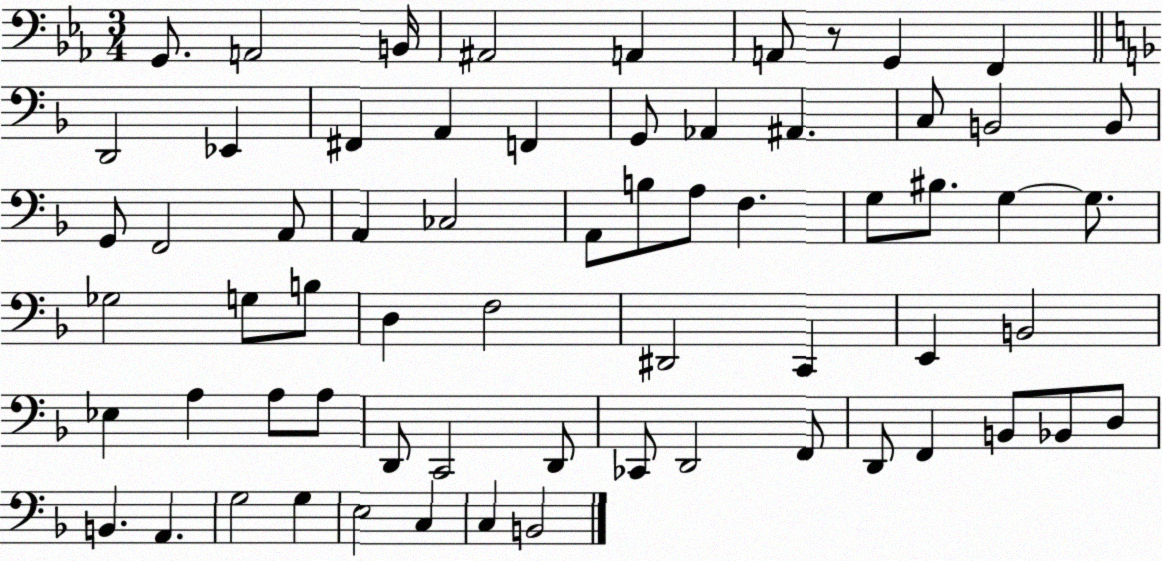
X:1
T:
M:3/4
L:1/8
K:Eb clef=bass
G,,3/2 =A,,4 =B,,/2 | ^A,,4 =A,,2 | =A,, z G,,2 F,,2 ||
K:Dm clef=bass
D,,4 _E,,2 | ^F,,2 A,,2 =F,,2 | G,, _A,,2 ^A,,3 | C, =B,,4 =B,, |
G,, F,,4 A,, | A,,2 _C,4 | A,, =B, A, F,3 | G, ^B,3/2 G,2- G,3/2 |
_G,4 =G, =B, | D,2 F,4 | ^D,,4 C,,2 | E,,2 =B,,4 |
_E,2 A,2 A, A, | D,, C,,4 D,, | _C,, D,,4 F,, | D,, F,,2 =B,, _B,, D, |
=B,,3 A,,3 | G,4 G,2 | E,4 C,2 | C,2 =B,,4 |]